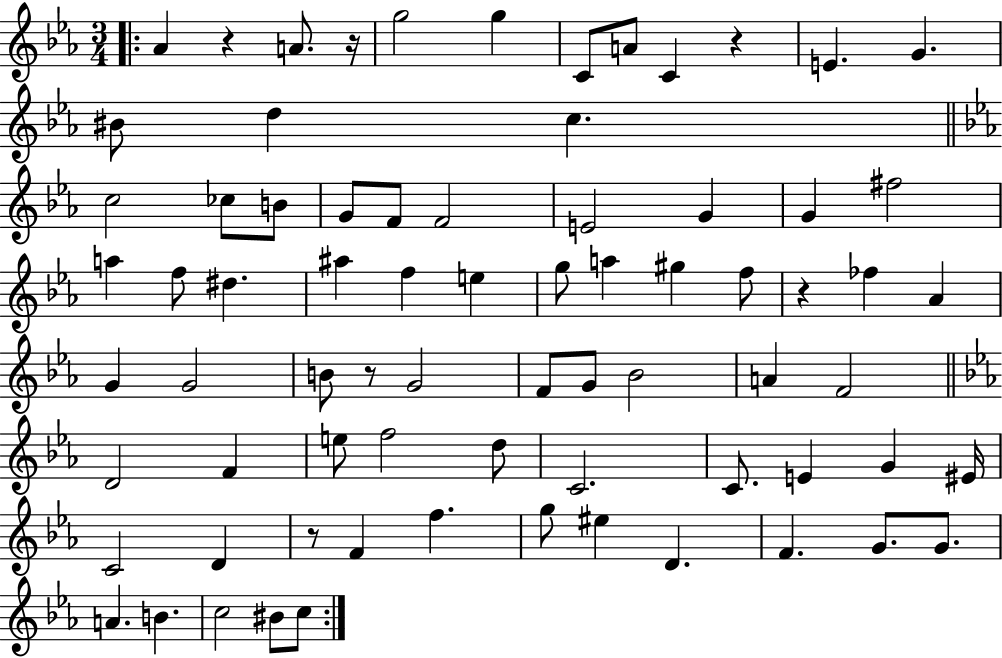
{
  \clef treble
  \numericTimeSignature
  \time 3/4
  \key ees \major
  \repeat volta 2 { \bar ".|:" aes'4 r4 a'8. r16 | g''2 g''4 | c'8 a'8 c'4 r4 | e'4. g'4. | \break bis'8 d''4 c''4. | \bar "||" \break \key ees \major c''2 ces''8 b'8 | g'8 f'8 f'2 | e'2 g'4 | g'4 fis''2 | \break a''4 f''8 dis''4. | ais''4 f''4 e''4 | g''8 a''4 gis''4 f''8 | r4 fes''4 aes'4 | \break g'4 g'2 | b'8 r8 g'2 | f'8 g'8 bes'2 | a'4 f'2 | \break \bar "||" \break \key ees \major d'2 f'4 | e''8 f''2 d''8 | c'2. | c'8. e'4 g'4 eis'16 | \break c'2 d'4 | r8 f'4 f''4. | g''8 eis''4 d'4. | f'4. g'8. g'8. | \break a'4. b'4. | c''2 bis'8 c''8 | }
}